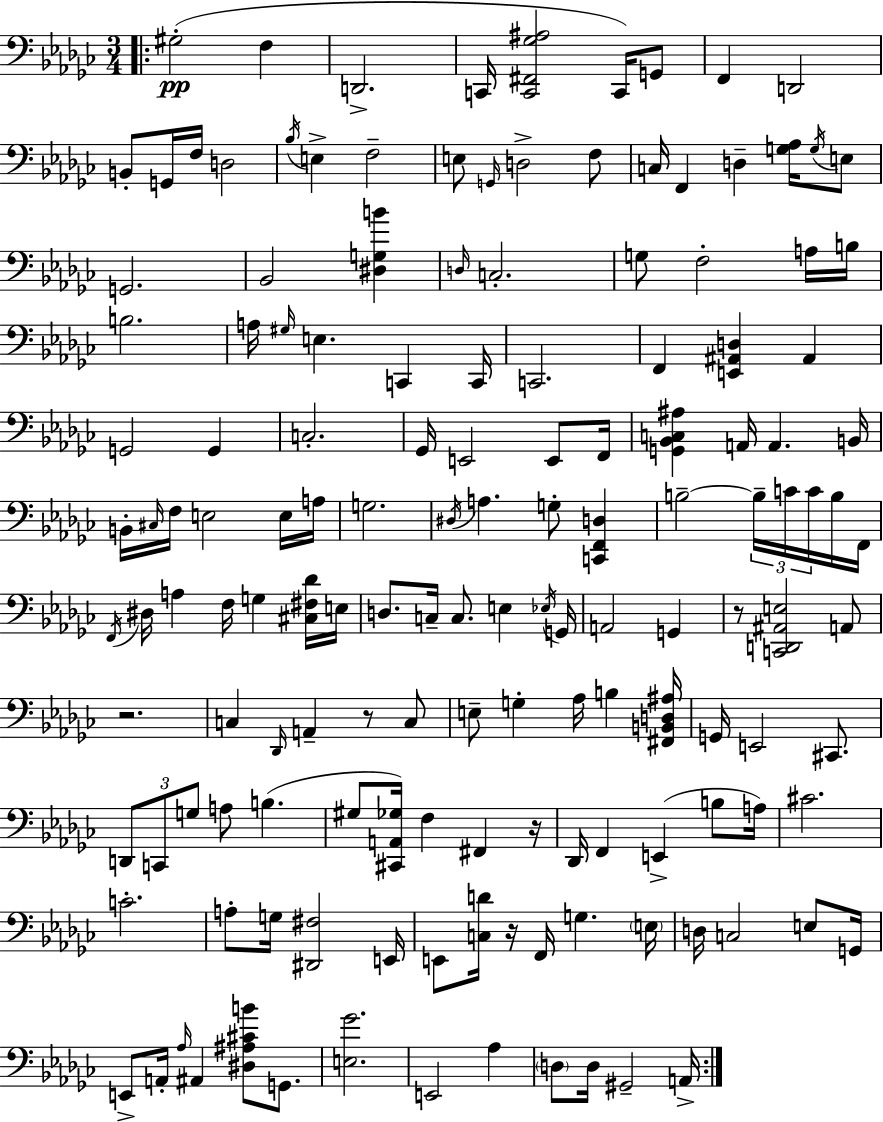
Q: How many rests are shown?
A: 5